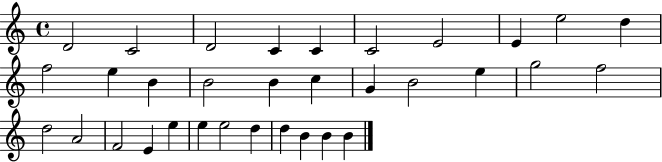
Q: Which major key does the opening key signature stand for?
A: C major